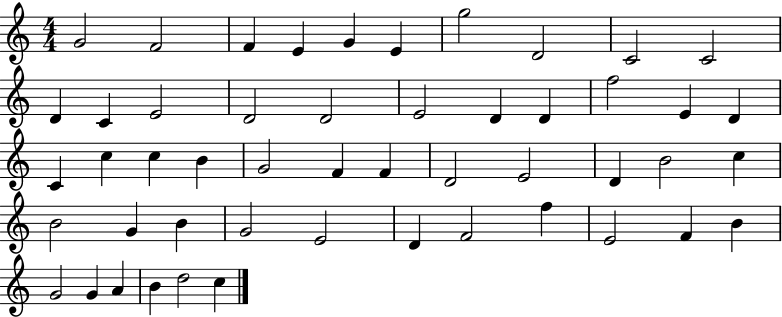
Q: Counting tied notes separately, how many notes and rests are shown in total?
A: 50